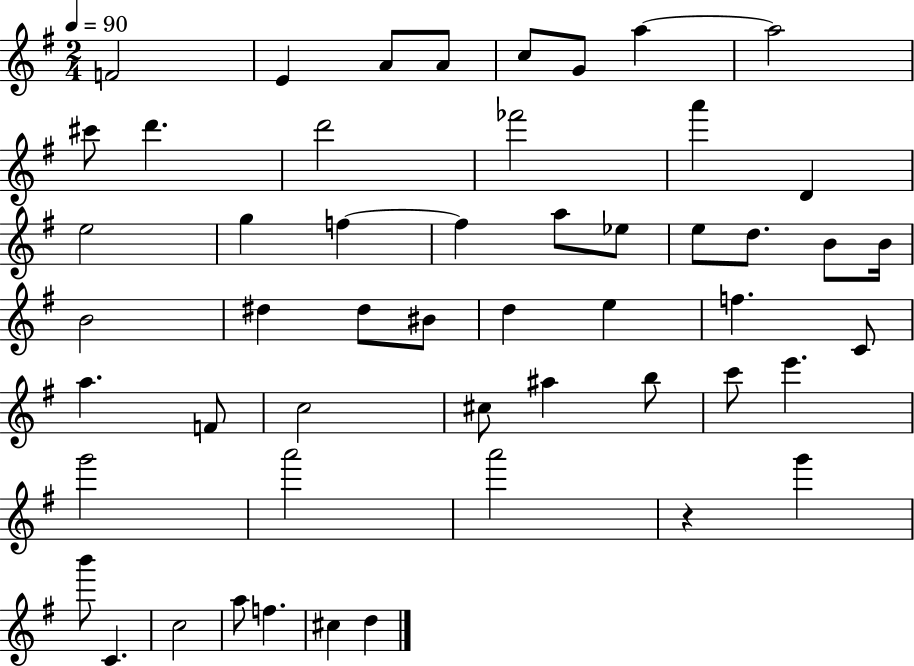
F4/h E4/q A4/e A4/e C5/e G4/e A5/q A5/h C#6/e D6/q. D6/h Fb6/h A6/q D4/q E5/h G5/q F5/q F5/q A5/e Eb5/e E5/e D5/e. B4/e B4/s B4/h D#5/q D#5/e B#4/e D5/q E5/q F5/q. C4/e A5/q. F4/e C5/h C#5/e A#5/q B5/e C6/e E6/q. G6/h A6/h A6/h R/q G6/q B6/e C4/q. C5/h A5/e F5/q. C#5/q D5/q